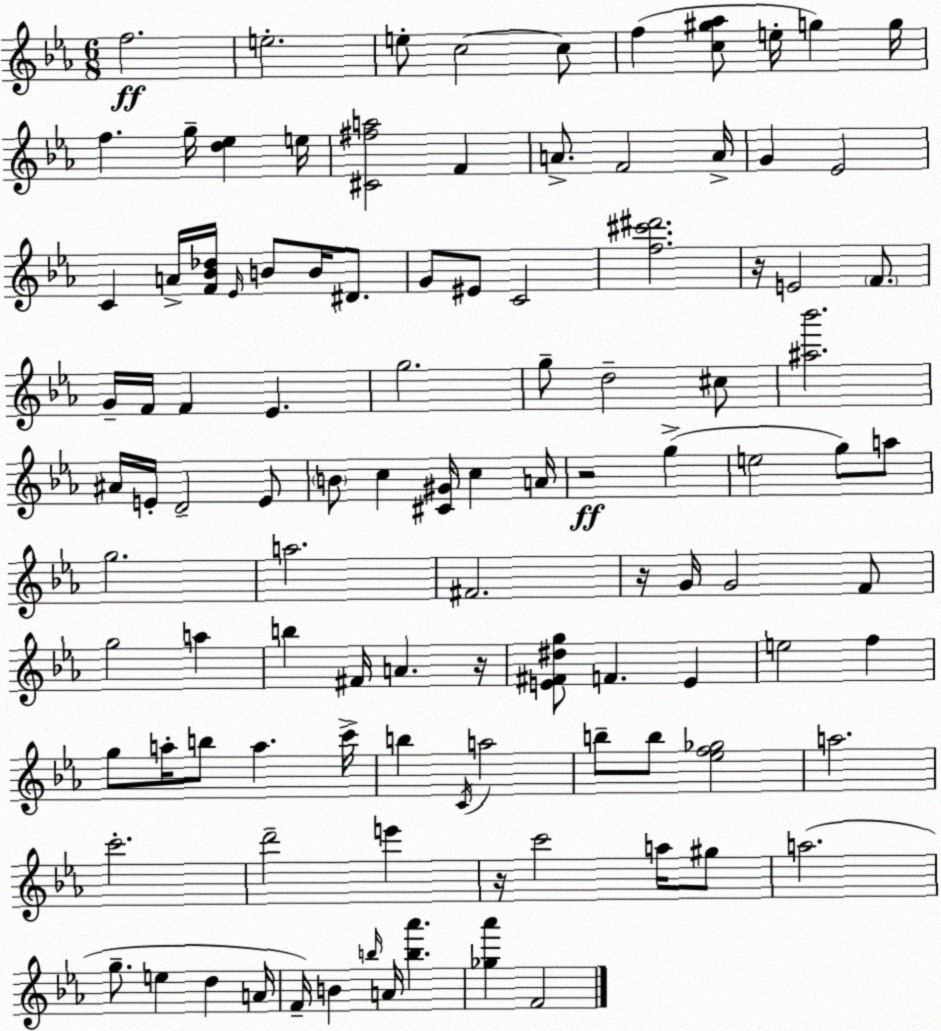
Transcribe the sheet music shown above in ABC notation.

X:1
T:
M:6/8
L:1/8
K:Cm
!ff!f6 | .=e6 | .=e c4- c | (f2 [c^ga] .=e/2 =g2) =g/2 |
f3 !tenuto!g/2 [de]2 =e/2 | [^C^f=a]4 =F2 | !accent!=A3/2 F4 !accent!=A/2 | G2 E4 |
C2 !accent!=A/2 [FB_d]/2 {E/2} =B =B/2 ^D3/2 | G ^E C4 | [f^c'^d']6 | z/2 =E4 F3/2 |
!tenuto!G/2 F/2 F2 E3 | g6 | !tenuto!g !tenuto!d4 ^c | [^ab']6 |
^A/2 .=E/2 !tenuto!D4 =E | =B c2 [^C^G]/2 =c2 =A/2 | !ff!z4 (!accent!g2 | =e4 g) =a |
g6 | =a6 | ^F6 | z/2 G/2 G4 F |
g4 =a2 | =b2 ^F/2 =A3 z/2 | [=E^F^dg] =F3 =E2 | =e4 f2 |
g .=a/2 =b =a3 !accent!c'/2 | =b2 {/C/2} =a4 | !tenuto!=b =b [ef_g]4 | =a6 |
.c'6 | !tenuto!d'4 =e'2 | z/2 c'4 =a/2 ^g | (=a6 |
!tenuto!g3/2 =e2 d2 =A/2 | !tenuto!F/2) =B2 {=b/2} =A/2 [=b_a']3 | [_ga']2 F4 |]